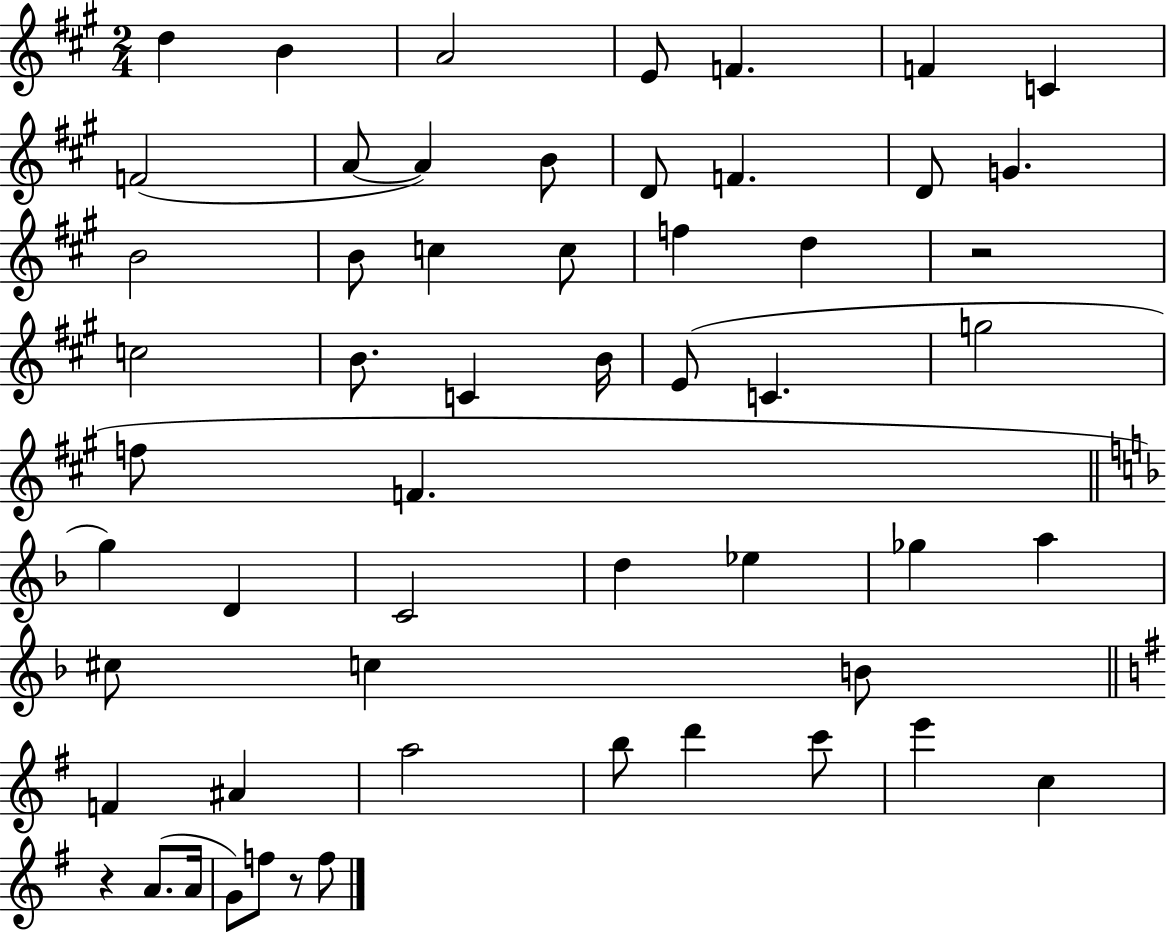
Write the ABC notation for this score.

X:1
T:
M:2/4
L:1/8
K:A
d2 B2 | A4 | E =F3 | =F2 =C2 |
(=F4 | A- A2) B | D =F3 | D =G3 |
B4 | B =c2 =c | =f2 d2 | z4 |
=c4 | B3/2 =C2 B/2 | (E =C3 | =g4 |
=f =F3 ||
K:F
g2) D2 | C4 | d2 _e2 | _g2 a2 |
^c =c2 =B ||
K:G
=F2 ^A2 | a4 | b d'2 c' | e'2 c2 |
z2 (A3/2 A/2 | G) =f z =f |]